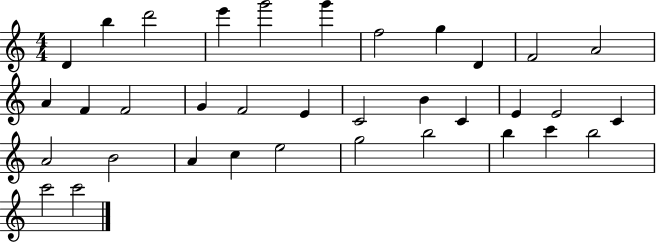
X:1
T:
M:4/4
L:1/8
K:C
D2 b2 d'4 | e'2 g'4 g'2 | f4 g2 D2 | F4 A4 |
A2 F2 F4 | G2 F4 E2 | C4 B2 C2 | E2 E4 C2 |
A4 B4 | A2 c2 e4 | g4 b4 | b2 c'2 b4 |
c'4 c'4 |]